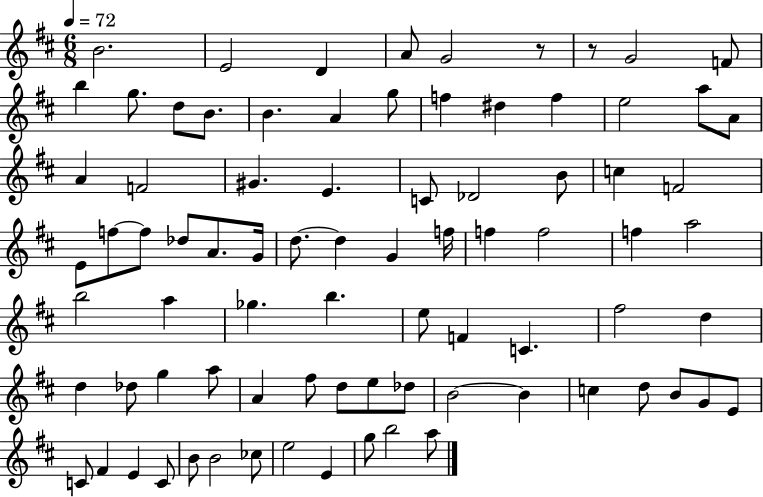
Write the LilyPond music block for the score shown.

{
  \clef treble
  \numericTimeSignature
  \time 6/8
  \key d \major
  \tempo 4 = 72
  b'2. | e'2 d'4 | a'8 g'2 r8 | r8 g'2 f'8 | \break b''4 g''8. d''8 b'8. | b'4. a'4 g''8 | f''4 dis''4 f''4 | e''2 a''8 a'8 | \break a'4 f'2 | gis'4. e'4. | c'8 des'2 b'8 | c''4 f'2 | \break e'8 f''8~ f''8 des''8 a'8. g'16 | d''8.~ d''4 g'4 f''16 | f''4 f''2 | f''4 a''2 | \break b''2 a''4 | ges''4. b''4. | e''8 f'4 c'4. | fis''2 d''4 | \break d''4 des''8 g''4 a''8 | a'4 fis''8 d''8 e''8 des''8 | b'2~ b'4 | c''4 d''8 b'8 g'8 e'8 | \break c'8 fis'4 e'4 c'8 | b'8 b'2 ces''8 | e''2 e'4 | g''8 b''2 a''8 | \break \bar "|."
}